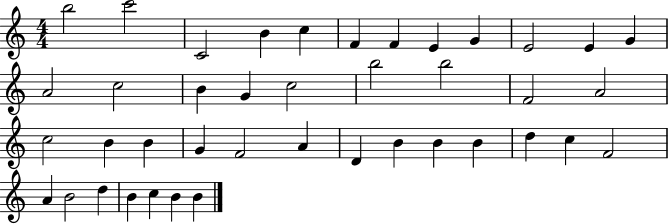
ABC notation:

X:1
T:
M:4/4
L:1/8
K:C
b4 c'4 | C4 B2 c2 | F2 F2 E2 G2 | E4 E2 G2 |
A4 c4 | B2 G2 c4 | b4 b4 | F4 A4 |
c4 B2 B2 | G2 F4 A2 | D2 B2 B2 B2 | d2 c2 F4 |
A2 B4 d2 | B2 c2 B2 B2 |]